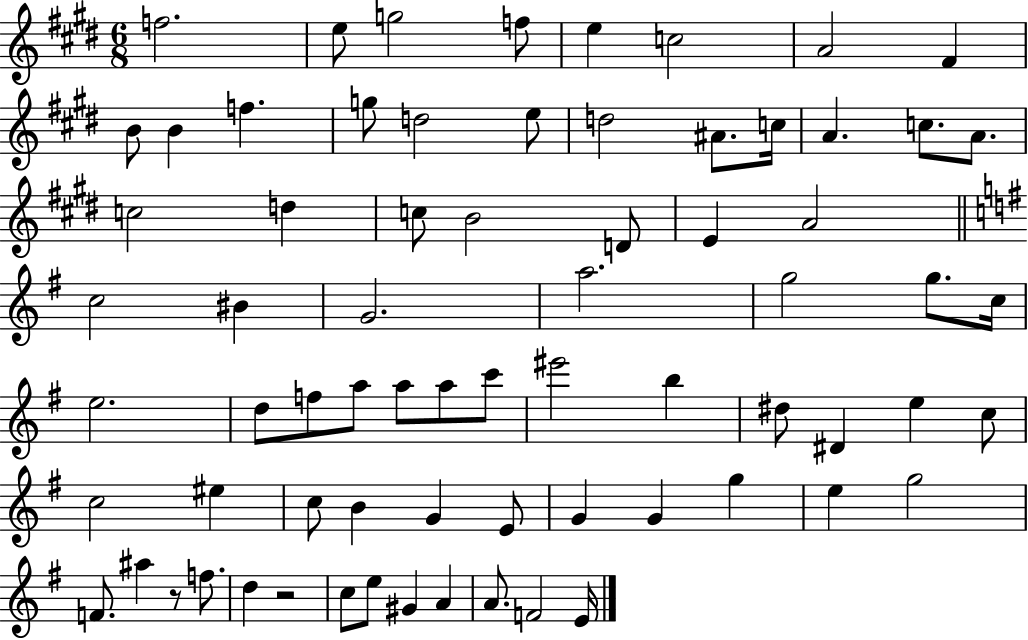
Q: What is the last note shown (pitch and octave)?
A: E4